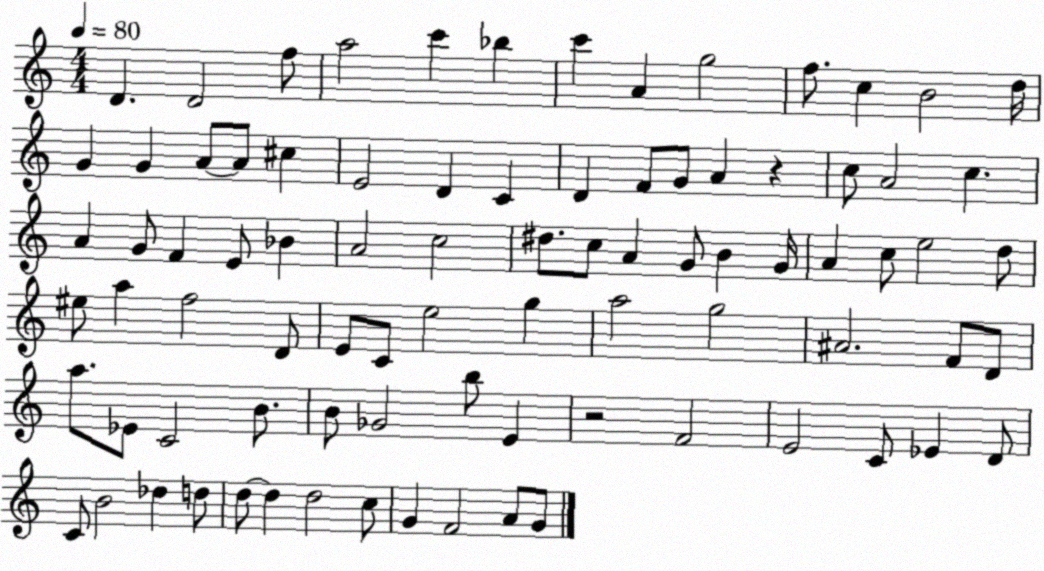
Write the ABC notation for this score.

X:1
T:
M:4/4
L:1/8
Q:1/4=80
K:C
D3 D4 f | a4 c'2 _b2 | c'2 A2 g4 | f3/2 c2 B4 d/2 |
G2 G2 A- A ^c2 | E4 D2 C2 | D2 F G A2 z2 | c A4 c3 |
A2 G F2 E _B2 | A4 c4 | ^d3/2 c A2 G B2 G/2 | A2 c e4 d |
^e a2 f4 D | E C e4 g2 | a4 g4 | ^A6 F D |
a3/2 _E C4 B3/2 | B _G4 b E2 | z4 F4 | E4 C _E2 D |
C B4 _d2 =d | d- d2 d4 c | G2 F4 A G |]